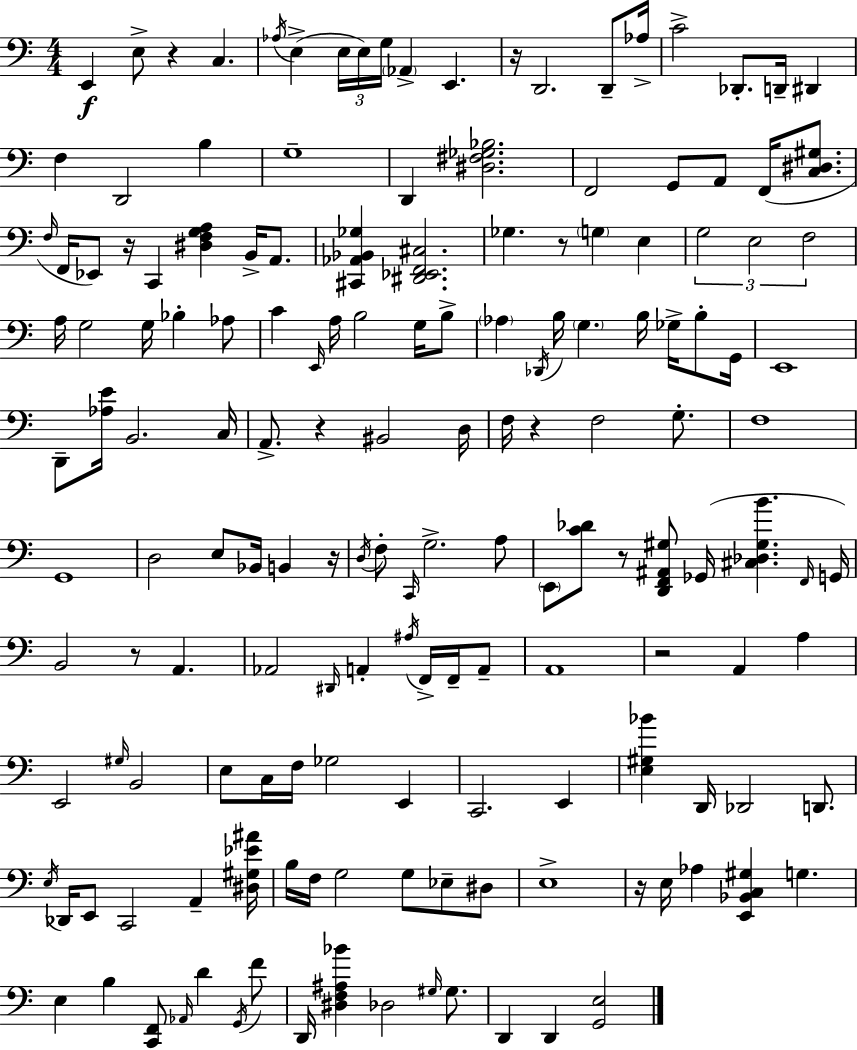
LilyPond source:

{
  \clef bass
  \numericTimeSignature
  \time 4/4
  \key a \minor
  e,4\f e8-> r4 c4. | \acciaccatura { aes16 } e4->( \tuplet 3/2 { e16 e16) g16 } \parenthesize aes,4-> e,4. | r16 d,2. d,8-- aes16-> | c'2-> des,8.-. d,16-- dis,4 | \break f4 d,2 b4 | g1-- | d,4 <dis fis ges bes>2. | f,2 g,8 a,8 f,16( <c dis gis>8. | \break \grace { f16 } f,16 ees,8) r16 c,4 <dis f g a>4 b,16-> a,8. | <cis, aes, bes, ges>4 <dis, ees, f, cis>2. | ges4. r8 \parenthesize g4 e4 | \tuplet 3/2 { g2 e2 f2 } | \break a16 g2 g16 bes4-. aes8 | c'4 \grace { e,16 } a16 b2 g16 b8-> | \parenthesize aes4 \acciaccatura { des,16 } b16 \parenthesize g4. b16 ges16-> b8-. g,16 | e,1 | \break d,8-- <aes e'>16 b,2. c16 | a,8.-> r4 bis,2 d16 | f16 r4 f2 g8.-. | f1 | \break g,1 | d2 e8 bes,16 b,4 r16 | \acciaccatura { d16 } f8-. \grace { c,16 } g2.-> a8 | \parenthesize e,8 <c' des'>8 r8 <d, f, ais, gis>8 ges,16( <cis des gis b'>4. \grace { f,16 }) g,16 | \break b,2 r8 a,4. | aes,2 \grace { dis,16 } a,4-. \acciaccatura { ais16 } f,16-> f,16-- a,8-- | a,1 | r2 a,4 a4 | \break e,2 \grace { gis16 } b,2 | e8 c16 f16 ges2 e,4 | c,2. e,4 | <e gis bes'>4 d,16 des,2 d,8. | \break \acciaccatura { e16 } des,16 e,8 c,2 a,4-- <dis gis ees' ais'>16 | b16 f16 g2 g8 ees8-- dis8 | e1-> | r16 e16 aes4 <e, bes, c gis>4 g4. | \break e4 b4 <c, f,>8 \grace { aes,16 } d'4 \acciaccatura { g,16 } f'8 | d,16 <dis f ais bes'>4 des2 \grace { gis16 } gis8. | d,4 d,4 <g, e>2 | \bar "|."
}